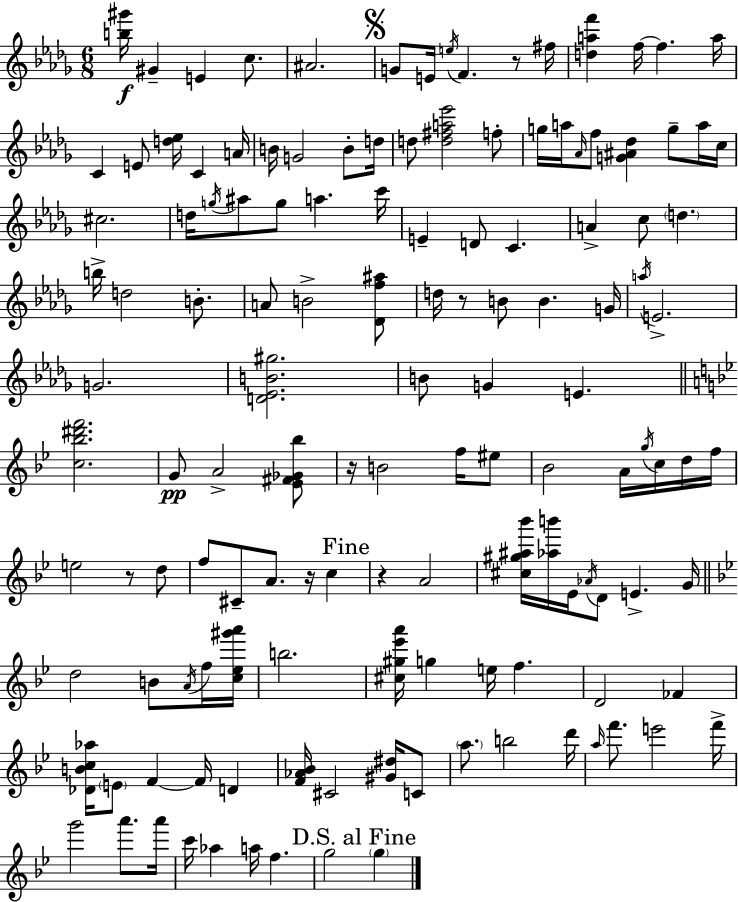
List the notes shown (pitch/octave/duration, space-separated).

[B5,G#6]/s G#4/q E4/q C5/e. A#4/h. G4/e E4/s {E5/s} F4/q. R/e F#5/s [D5,A5,F6]/q F5/s F5/q. A5/s C4/q E4/e [D5,Eb5]/s C4/q A4/s B4/s G4/h B4/e D5/s D5/e [D5,F#5,A5,Eb6]/h F5/e G5/s A5/s {Ab4/s} F5/e [G4,A#4,Db5]/q G5/e A5/s C5/s C#5/h. D5/s {G5/s} A#5/e G5/e A5/q. C6/s E4/q D4/e C4/q. A4/q C5/e D5/q. B5/s D5/h B4/e. A4/e B4/h [Db4,F5,A#5]/e D5/s R/e B4/e B4/q. G4/s {A5/s} E4/h. G4/h. [D4,Eb4,B4,G#5]/h. B4/e G4/q E4/q. [C5,Bb5,D#6,F6]/h. G4/e A4/h [Eb4,F#4,Gb4,Bb5]/e R/s B4/h F5/s E#5/e Bb4/h A4/s {G5/s} C5/s D5/s F5/s E5/h R/e D5/e F5/e C#4/e A4/e. R/s C5/q R/q A4/h [C#5,G#5,A#5,Bb6]/s [Ab5,B6]/s Eb4/s {Ab4/s} D4/e E4/q. G4/s D5/h B4/e {A4/s} F5/s [C5,Eb5,G#6,A6]/s B5/h. [C#5,G#5,Eb6,A6]/s G5/q E5/s F5/q. D4/h Fb4/q [Db4,B4,C5,Ab5]/s E4/e F4/q F4/s D4/q [F4,Ab4,Bb4]/s C#4/h [G#4,D#5]/s C4/e A5/e. B5/h D6/s {A5/s} F6/e. E6/h F6/s G6/h A6/e. A6/s C6/s Ab5/q A5/s F5/q. G5/h G5/q